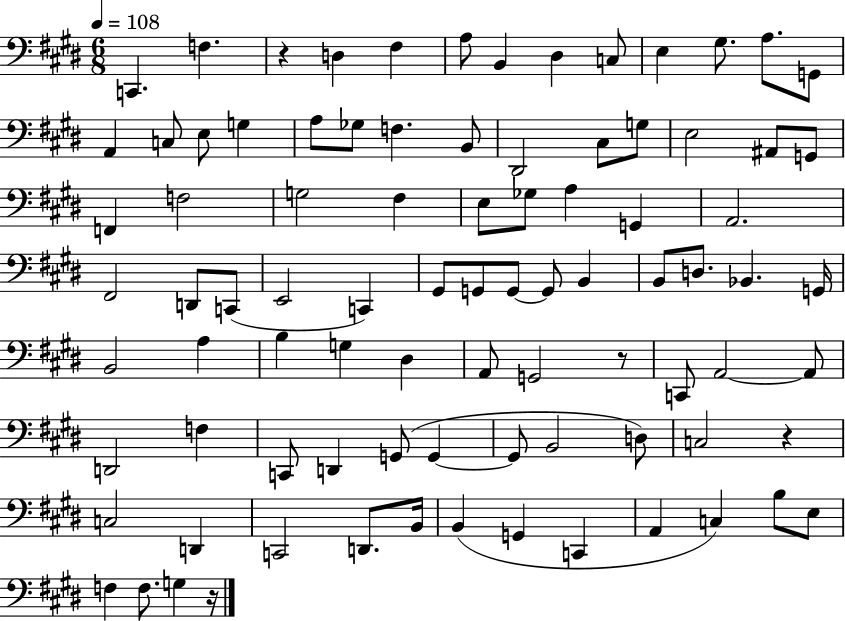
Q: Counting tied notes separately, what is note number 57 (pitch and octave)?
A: C2